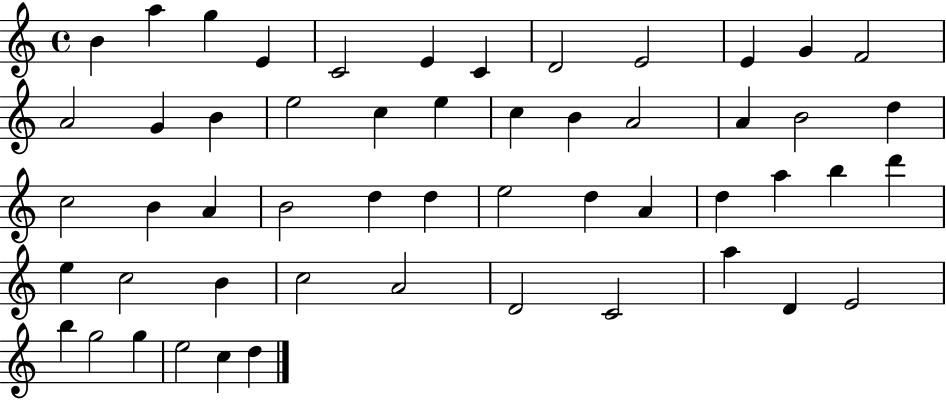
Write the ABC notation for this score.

X:1
T:
M:C
L:1/8
K:C
B2 a2 g2 E2 | C4 E2 C2 | D4 E4 | E2 G2 F4 |
A4 G2 B2 | e4 c2 e2 | c2 B2 A4 | A2 B4 d2 |
c4 B2 A2 | B4 d2 d2 | e4 d2 A2 | d2 a2 b2 d'2 |
e2 c4 B2 | c4 A4 | D4 C4 | a2 D2 E4 |
b2 g4 g2 | e4 c2 d2 |]